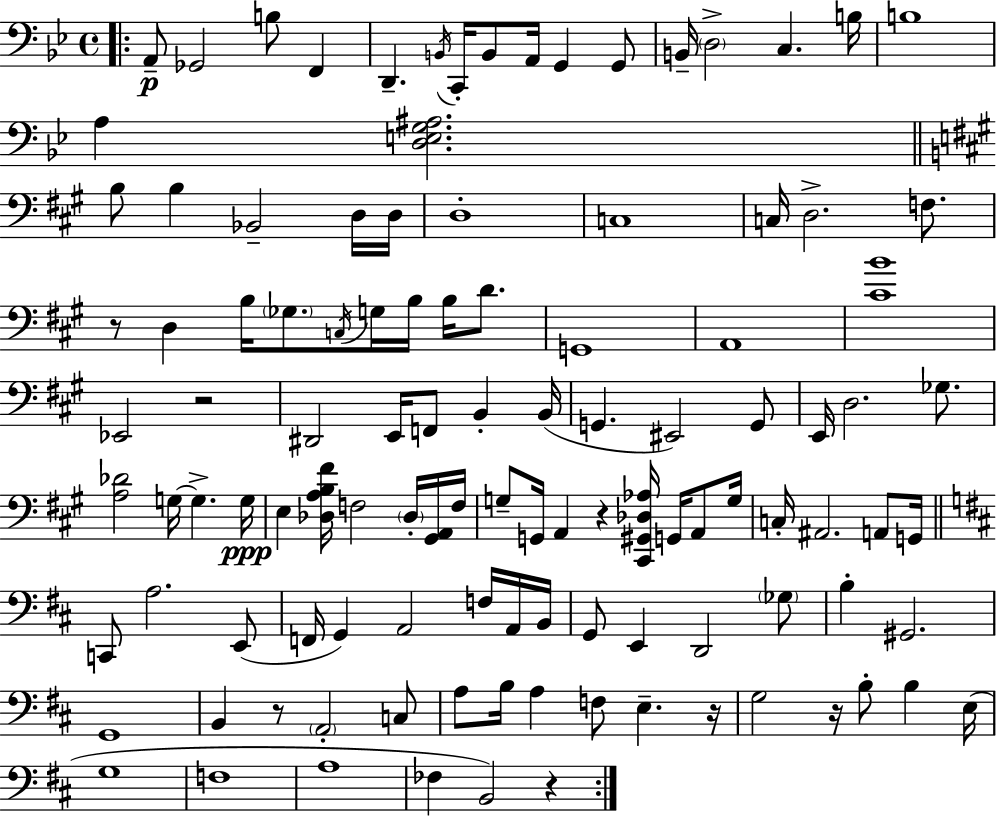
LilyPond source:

{
  \clef bass
  \time 4/4
  \defaultTimeSignature
  \key g \minor
  \repeat volta 2 { \bar ".|:" a,8--\p ges,2 b8 f,4 | d,4.-- \acciaccatura { b,16 } c,16-. b,8 a,16 g,4 g,8 | b,16-- \parenthesize d2-> c4. b16 | b1 | \break a4 <d e g ais>2. | \bar "||" \break \key a \major b8 b4 bes,2-- d16 d16 | d1-. | c1 | c16 d2.-> f8. | \break r8 d4 b16 \parenthesize ges8. \acciaccatura { c16 } g16 b16 b16 d'8. | g,1 | a,1 | <cis' b'>1 | \break ees,2 r2 | dis,2 e,16 f,8 b,4-. b,16( | g,4. eis,2) g,8 | e,16 d2. ges8. | \break <a des'>2 g16~ g4.-> g16\ppp | e4 <des a b fis'>16 f2 \parenthesize des16-. <gis, a,>16 f16 | g8-- g,16 a,4 r4 <cis, gis, des aes>16 g,16 a,8 g16 | c16-. ais,2. a,8 g,16 | \break \bar "||" \break \key d \major c,8 a2. e,8( | f,16 g,4) a,2 f16 a,16 b,16 | g,8 e,4 d,2 \parenthesize ges8 | b4-. gis,2. | \break g,1 | b,4 r8 \parenthesize a,2-. c8 | a8 b16 a4 f8 e4.-- r16 | g2 r16 b8-. b4 e16( | \break g1 | f1 | a1 | fes4 b,2) r4 | \break }
}